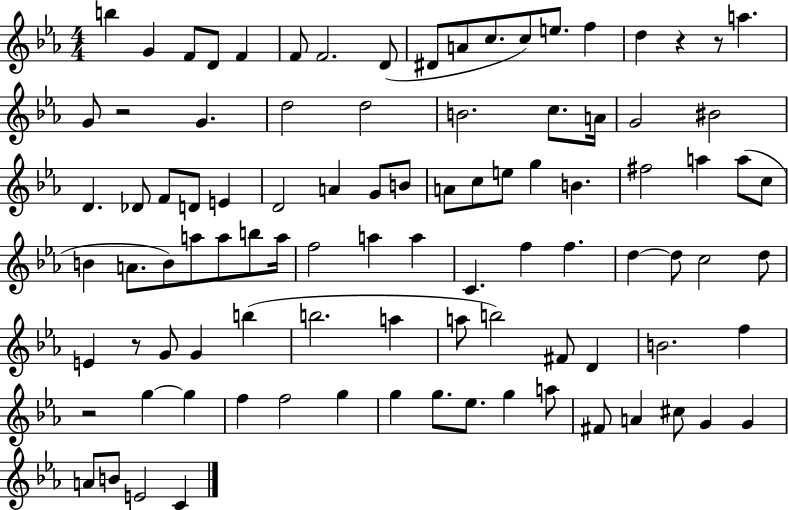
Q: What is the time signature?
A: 4/4